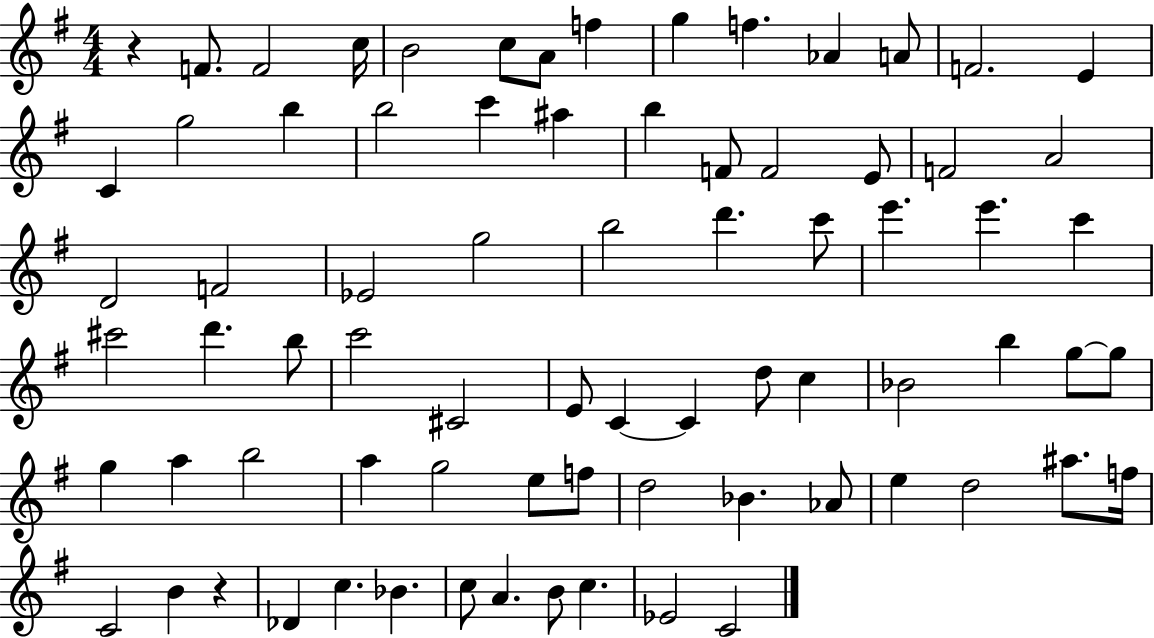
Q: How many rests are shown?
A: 2